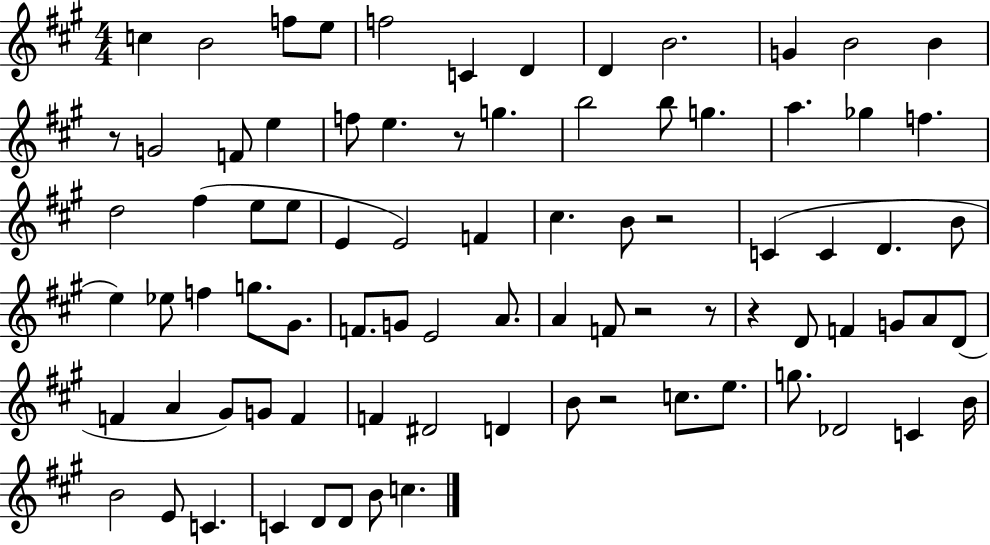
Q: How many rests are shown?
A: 7